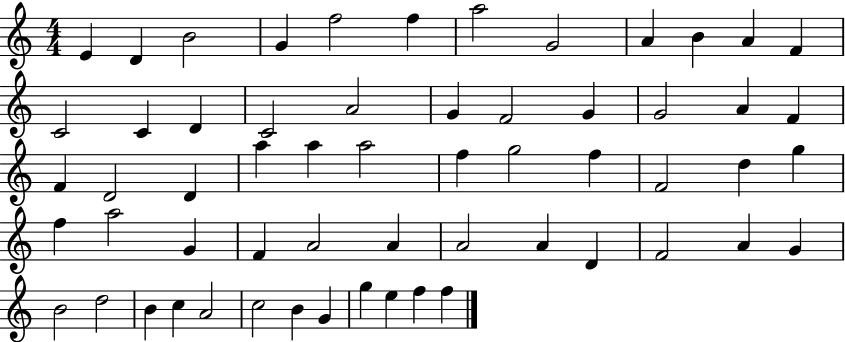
{
  \clef treble
  \numericTimeSignature
  \time 4/4
  \key c \major
  e'4 d'4 b'2 | g'4 f''2 f''4 | a''2 g'2 | a'4 b'4 a'4 f'4 | \break c'2 c'4 d'4 | c'2 a'2 | g'4 f'2 g'4 | g'2 a'4 f'4 | \break f'4 d'2 d'4 | a''4 a''4 a''2 | f''4 g''2 f''4 | f'2 d''4 g''4 | \break f''4 a''2 g'4 | f'4 a'2 a'4 | a'2 a'4 d'4 | f'2 a'4 g'4 | \break b'2 d''2 | b'4 c''4 a'2 | c''2 b'4 g'4 | g''4 e''4 f''4 f''4 | \break \bar "|."
}